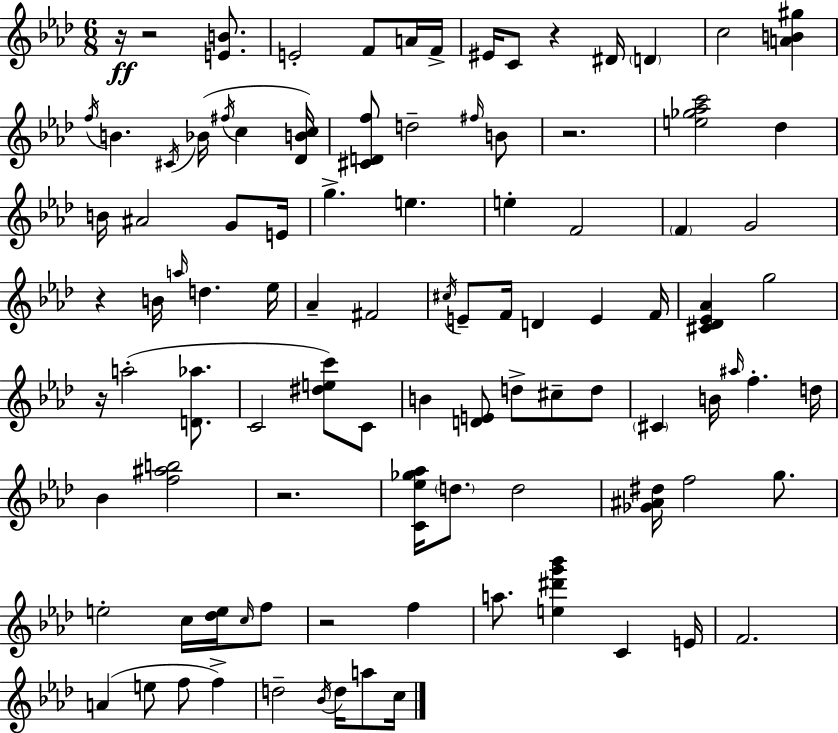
X:1
T:
M:6/8
L:1/8
K:Ab
!ff!z/2 z4 [=E=B]3/2 | .=E4 F =A/2 !accent!F/2 | ^E/2 C z2 ^D/2 =D2 | c4 [=A=B^g]2 |
{/f/2} =B3 {/^C/2} (_B/2 {/^f/2} =c2 [D=B=c]/2) | [^C=Df] !tenuto!=d4 {^f/2} =B | z6 | [=e_gac']4 d2 |
=B/2 ^A4 G =E/2 | !accent!g3 =e3 | .=e2 F4 | F2 G4 |
z2 =B/2 {=a/2} =d3 e/2 | !tenuto!A2 ^F4 | {/^c/2} !tenuto!=E F/2 =D2 =E2 F/2 | [^CDEA]2 g4 |
z/2 (.=a4 [=D_a]3/2 | C4 [^d=ec']) C | =B2 [=D=E] !accent!=d !tenuto!^c =d | ^C2 =B/2 {^a/2} .f3 =d/2 |
B2 [f^a=b]4 | z6 | [Ce_ga]/2 =d3/2 =d4 | [_G^A^d]/2 f4 =g3/2 |
.=e4 c/2 [d=e]/2 {c/2} f | z4 f2 | =a3/2 [=e^d'g'b']2 C2 =E/2 | F6 |
(=A2 =e f !accent!f2) | !tenuto!=d4 {/B/2} =d/2 =a c/2 |]